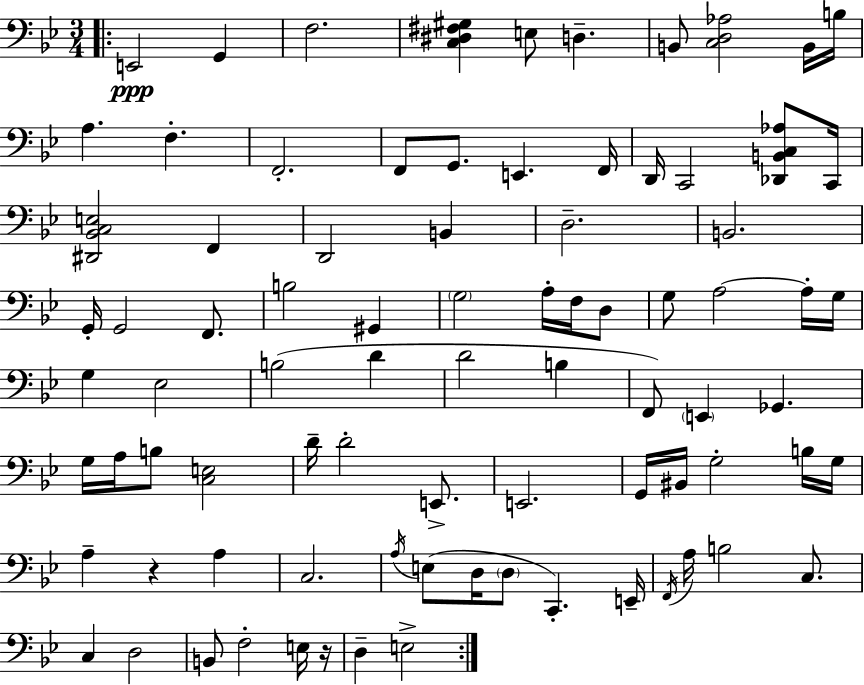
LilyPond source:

{
  \clef bass
  \numericTimeSignature
  \time 3/4
  \key g \minor
  \repeat volta 2 { \bar ".|:" e,2\ppp g,4 | f2. | <c dis fis gis>4 e8 d4.-- | b,8 <c d aes>2 b,16 b16 | \break a4. f4.-. | f,2.-. | f,8 g,8. e,4. f,16 | d,16 c,2 <des, b, c aes>8 c,16 | \break <dis, bes, c e>2 f,4 | d,2 b,4 | d2.-- | b,2. | \break g,16-. g,2 f,8. | b2 gis,4 | \parenthesize g2 a16-. f16 d8 | g8 a2~ a16-. g16 | \break g4 ees2 | b2( d'4 | d'2 b4 | f,8) \parenthesize e,4 ges,4. | \break g16 a16 b8 <c e>2 | d'16-- d'2-. e,8.-> | e,2. | g,16 bis,16 g2-. b16 g16 | \break a4-- r4 a4 | c2. | \acciaccatura { a16 } e8( d16 \parenthesize d8 c,4.-.) e,16-- | \acciaccatura { f,16 } a16 b2 c8. | \break c4 d2 | b,8 f2-. e16 r16 | d4-- e2-> | }
}